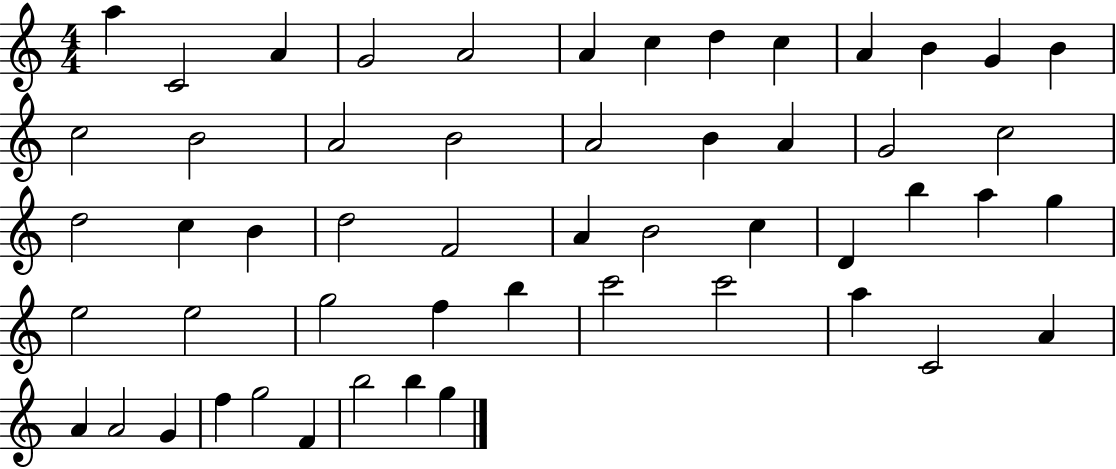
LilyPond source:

{
  \clef treble
  \numericTimeSignature
  \time 4/4
  \key c \major
  a''4 c'2 a'4 | g'2 a'2 | a'4 c''4 d''4 c''4 | a'4 b'4 g'4 b'4 | \break c''2 b'2 | a'2 b'2 | a'2 b'4 a'4 | g'2 c''2 | \break d''2 c''4 b'4 | d''2 f'2 | a'4 b'2 c''4 | d'4 b''4 a''4 g''4 | \break e''2 e''2 | g''2 f''4 b''4 | c'''2 c'''2 | a''4 c'2 a'4 | \break a'4 a'2 g'4 | f''4 g''2 f'4 | b''2 b''4 g''4 | \bar "|."
}